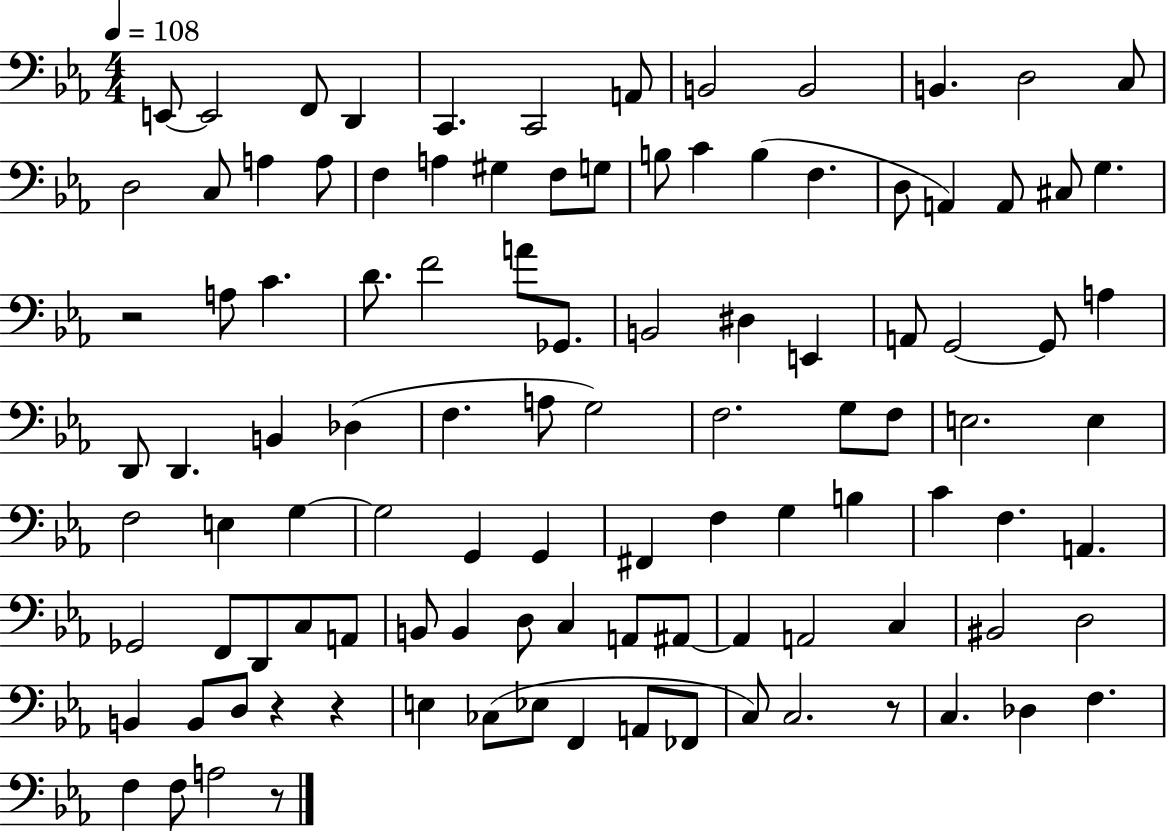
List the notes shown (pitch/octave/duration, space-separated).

E2/e E2/h F2/e D2/q C2/q. C2/h A2/e B2/h B2/h B2/q. D3/h C3/e D3/h C3/e A3/q A3/e F3/q A3/q G#3/q F3/e G3/e B3/e C4/q B3/q F3/q. D3/e A2/q A2/e C#3/e G3/q. R/h A3/e C4/q. D4/e. F4/h A4/e Gb2/e. B2/h D#3/q E2/q A2/e G2/h G2/e A3/q D2/e D2/q. B2/q Db3/q F3/q. A3/e G3/h F3/h. G3/e F3/e E3/h. E3/q F3/h E3/q G3/q G3/h G2/q G2/q F#2/q F3/q G3/q B3/q C4/q F3/q. A2/q. Gb2/h F2/e D2/e C3/e A2/e B2/e B2/q D3/e C3/q A2/e A#2/e A#2/q A2/h C3/q B#2/h D3/h B2/q B2/e D3/e R/q R/q E3/q Cb3/e Eb3/e F2/q A2/e Fb2/e C3/e C3/h. R/e C3/q. Db3/q F3/q. F3/q F3/e A3/h R/e